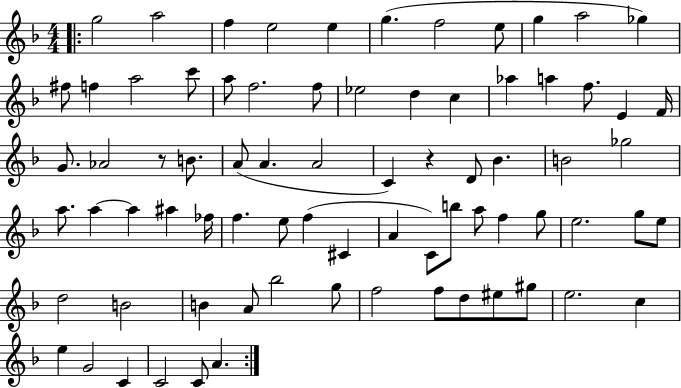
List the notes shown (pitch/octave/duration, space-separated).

G5/h A5/h F5/q E5/h E5/q G5/q. F5/h E5/e G5/q A5/h Gb5/q F#5/e F5/q A5/h C6/e A5/e F5/h. F5/e Eb5/h D5/q C5/q Ab5/q A5/q F5/e. E4/q F4/s G4/e. Ab4/h R/e B4/e. A4/e A4/q. A4/h C4/q R/q D4/e Bb4/q. B4/h Gb5/h A5/e. A5/q A5/q A#5/q Fb5/s F5/q. E5/e F5/q C#4/q A4/q C4/e B5/e A5/e F5/q G5/e E5/h. G5/e E5/e D5/h B4/h B4/q A4/e Bb5/h G5/e F5/h F5/e D5/e E#5/e G#5/e E5/h. C5/q E5/q G4/h C4/q C4/h C4/e A4/q.